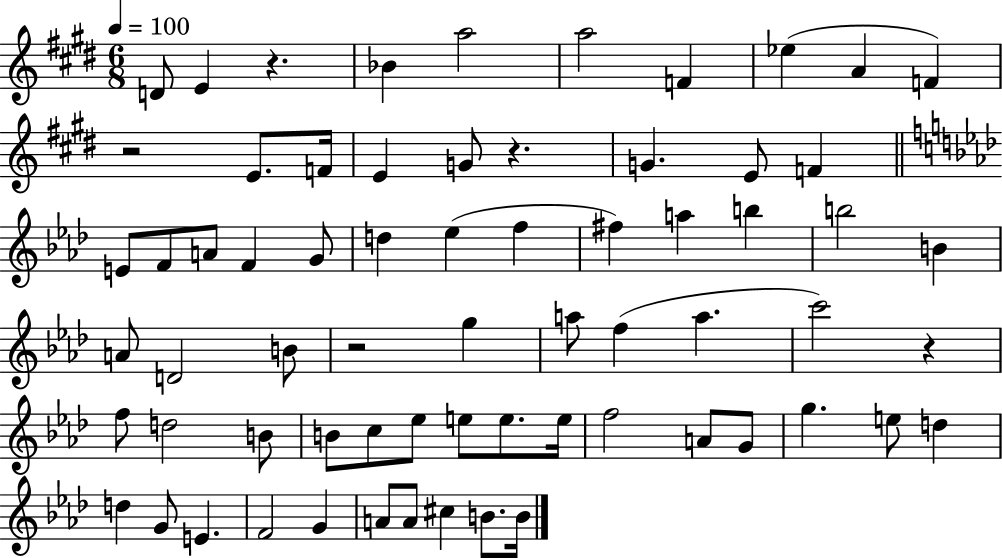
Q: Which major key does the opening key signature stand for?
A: E major